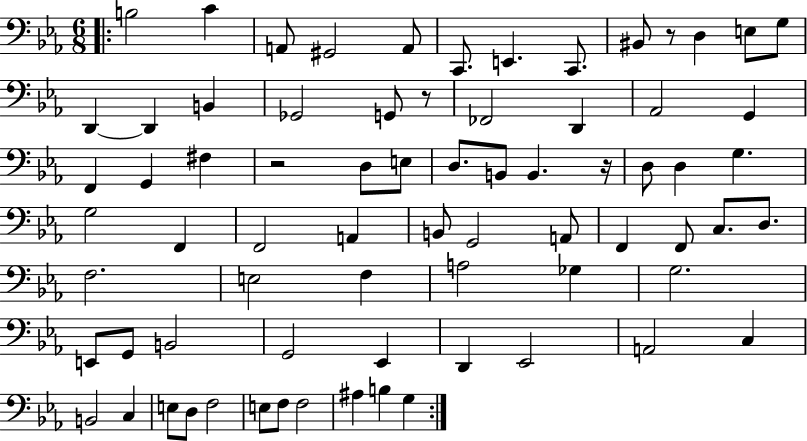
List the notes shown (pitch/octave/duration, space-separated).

B3/h C4/q A2/e G#2/h A2/e C2/e. E2/q. C2/e. B#2/e R/e D3/q E3/e G3/e D2/q D2/q B2/q Gb2/h G2/e R/e Fb2/h D2/q Ab2/h G2/q F2/q G2/q F#3/q R/h D3/e E3/e D3/e. B2/e B2/q. R/s D3/e D3/q G3/q. G3/h F2/q F2/h A2/q B2/e G2/h A2/e F2/q F2/e C3/e. D3/e. F3/h. E3/h F3/q A3/h Gb3/q G3/h. E2/e G2/e B2/h G2/h Eb2/q D2/q Eb2/h A2/h C3/q B2/h C3/q E3/e D3/e F3/h E3/e F3/e F3/h A#3/q B3/q G3/q